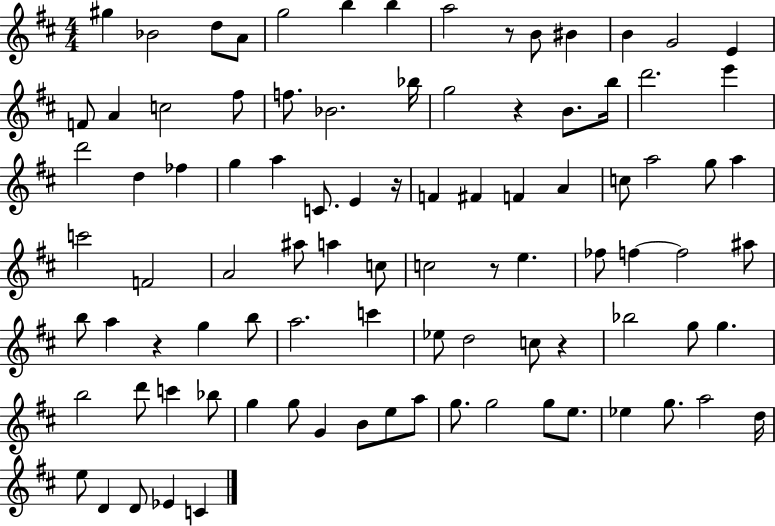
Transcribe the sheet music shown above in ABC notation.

X:1
T:
M:4/4
L:1/8
K:D
^g2 _B4 d A | g4 b2 b2 | a4 z B ^B2 | B2 G4 E2 |
=F A2 =c4 ^f | =f3/2 _B6 _b/2 | g4 z2 B3/2 b/2 | d'6 e'2 |
d'4 d2 _f2 | g2 a2 =C3/2 E2 z/2 | =F2 ^F2 =F2 A2 | =c a4 g a2 |
=c'4 =F4 | A4 ^a =a2 =c | =c4 z e3 | _f =f2- =f4 ^a |
b a2 z2 g2 b | a6 =c'2 | _e d4 =c z2 | _b4 g g3 |
b4 d' =c'2 _b | g2 g G2 B e a | g3/2 g4 g e3/2 | _e2 g3/2 a4 d/2 |
e D2 D _E2 =C2 |]